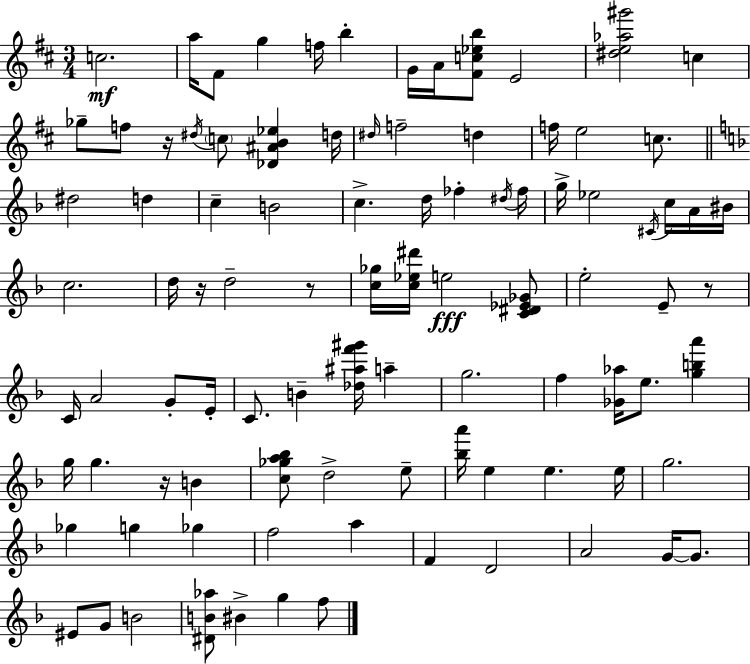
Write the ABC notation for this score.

X:1
T:
M:3/4
L:1/8
K:D
!mf!=c6 | a/2 F g2 =f/2 .b2 | G/2 A/2 [F=c_eb] =E4 | [^de_a^g']4 =c2 |
!tenuto!_g =f z/2 {/^d/2} =c [_D^AB_e]2 =d/2 | {^d/2} !tenuto!=f4 =d2 | =f/2 e4 =c3/2 ||
K:Dm
^d4 =d2 | !tenuto!c2 =B4 | !accent!c3 d/2 ._f2 {/^d/2} _f/2 | !accent!g/2 _e4 {/^C/2} =c/2 A/2 ^B/2 |
c6 | d/2 z/2 !tenuto!d4 z | [c_g]/2 [c_e^d']/2 !fff!=e4 [C^D_E_G] | .e4 !tenuto!E z |
C/2 A4 .G .E/2 | C3/2 !tenuto!=B2 [_d^af'^g']/2 !tenuto!=a2 | g6 | f2 [_G_a]/2 e3/2 [=g=b=a']2 |
g/2 g3 z/2 =B2 | [c_gab] !accent!d4 !tenuto!e | [ba']/2 e2 e3 e/2 | g6 |
_g2 =g2 _g2 | f4 a2 | F2 D4 | A4 G/2- G3/2 |
^E G =B4 | [^D=B_a] !accent!^B2 g2 f |]